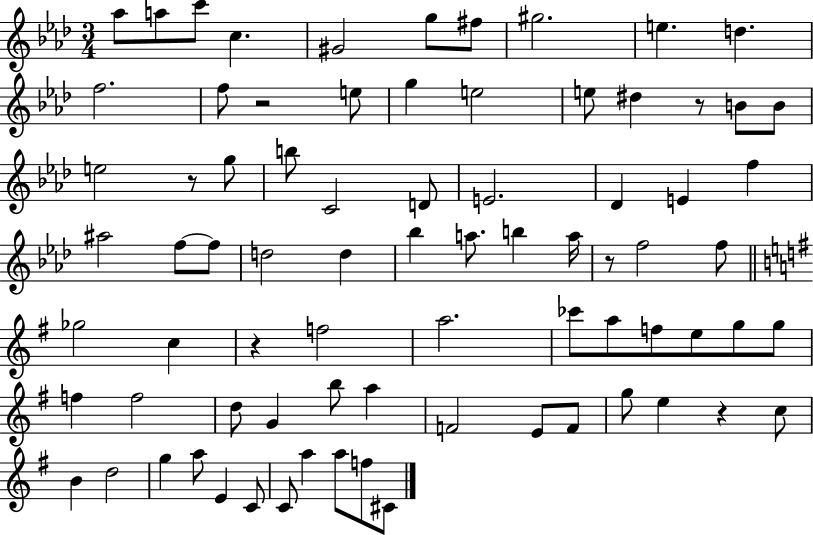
X:1
T:
M:3/4
L:1/8
K:Ab
a =a c' c3 | ^G4 =g ^f | ^g6 | =e3 =d3 |
f6 | f z4 =e | g2 =e4 | =e ^d2 z =B =B |
=e4 z g | =b C4 =D | =E6 | D2 =E2 f2 |
^a4 f- f | =d4 =d2 | b2 =a3/2 =b2 =a/2 | z f4 f ||
K:Em
_g4 c2 | z2 =f4 | a6 | _c' a =f e g g |
=f2 =f4 | d G2 b a2 | =F4 E =F | g e2 z2 c |
B2 d4 | g2 a E2 C | C a2 a =f ^C |]